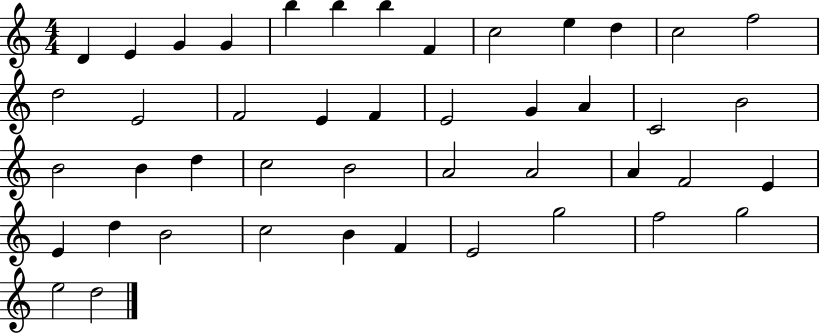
D4/q E4/q G4/q G4/q B5/q B5/q B5/q F4/q C5/h E5/q D5/q C5/h F5/h D5/h E4/h F4/h E4/q F4/q E4/h G4/q A4/q C4/h B4/h B4/h B4/q D5/q C5/h B4/h A4/h A4/h A4/q F4/h E4/q E4/q D5/q B4/h C5/h B4/q F4/q E4/h G5/h F5/h G5/h E5/h D5/h